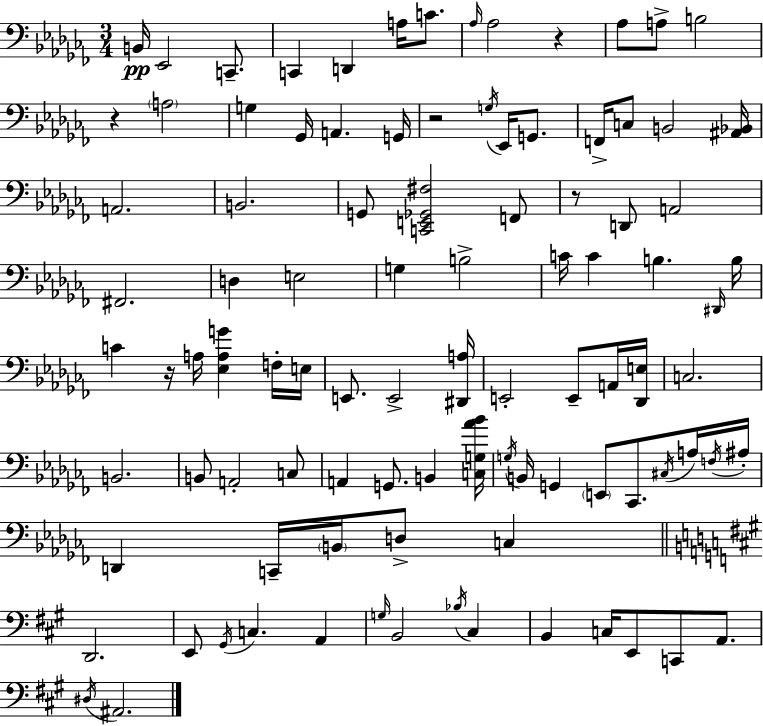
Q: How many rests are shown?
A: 5